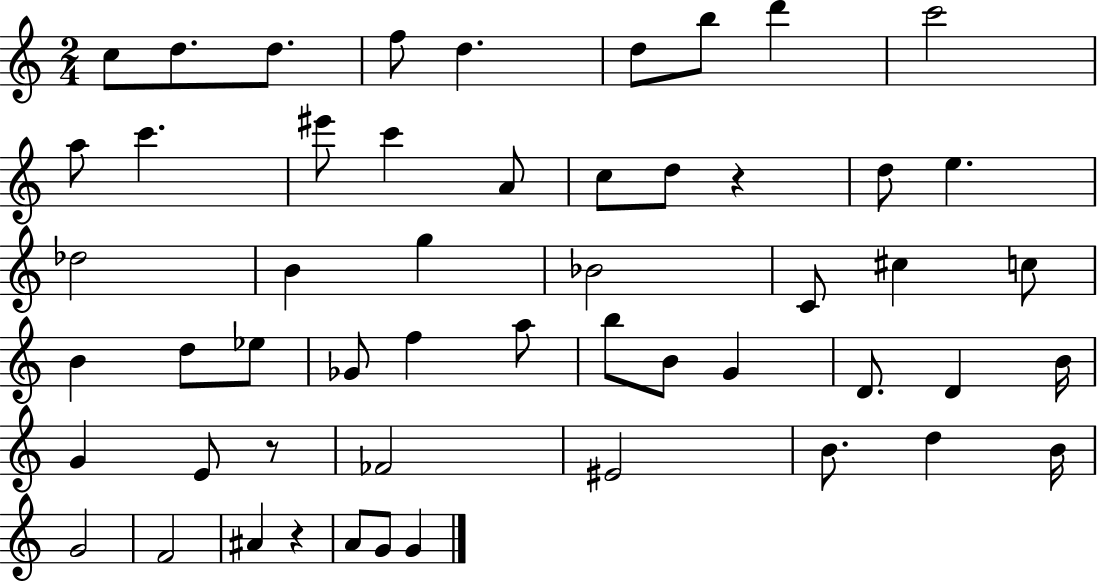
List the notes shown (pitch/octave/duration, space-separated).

C5/e D5/e. D5/e. F5/e D5/q. D5/e B5/e D6/q C6/h A5/e C6/q. E#6/e C6/q A4/e C5/e D5/e R/q D5/e E5/q. Db5/h B4/q G5/q Bb4/h C4/e C#5/q C5/e B4/q D5/e Eb5/e Gb4/e F5/q A5/e B5/e B4/e G4/q D4/e. D4/q B4/s G4/q E4/e R/e Fb4/h E#4/h B4/e. D5/q B4/s G4/h F4/h A#4/q R/q A4/e G4/e G4/q